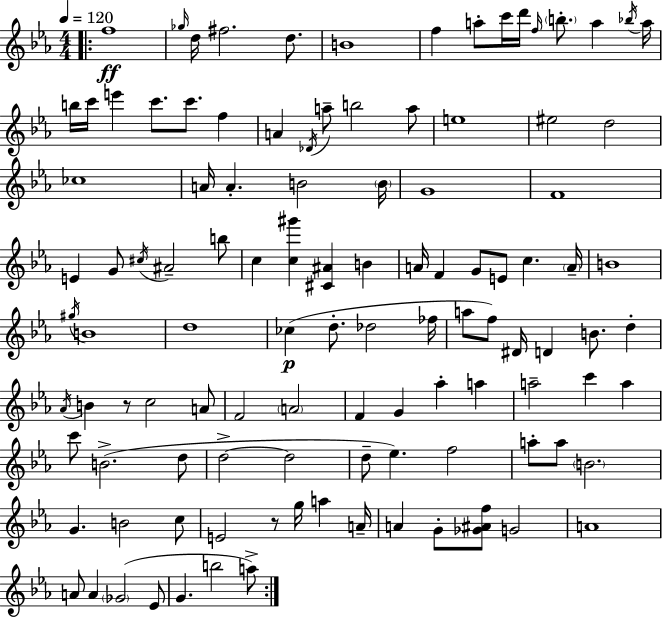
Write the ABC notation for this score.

X:1
T:
M:4/4
L:1/8
Q:1/4=120
K:Cm
|: !ff!f8 | {_g/2} d/2 ^f6 d3/2 | =B8 | f2 .=a c'/2 d'/2 {f/2} .=b3/2 =a2 {/_b/2} =a/2 |
=b/2 c'/2 =e'2 c'3/2 c'3/2 f2 | =A2 {/_D/2} !tenuto!=a =b4 =a | =e8 | ^e4 d4 |
_c8 | =A/2 .=A3 =B4 =B/2 | G8 | F8 |
=E2 G {/^c/2} !tenuto!^A4 =b | c2 [c^g']2 [^C^A]2 =B2 | =A/2 F2 G =E c3 !tenuto!=A/2 | =B8 |
{/^g/2} =B8 | d8 | (!p!_c2 .d3/2 _d4 _f/2 | =a f) ^D/2 =D2 =B3/2 .=d2 |
{/A/2} =B2 z c4 =A | F4 =A4 | F2 G2 .a2 =a2 | !tenuto!=a4 c'2 =a2 |
c' (!accent!=B6 d | !accent!d4- d4 | !tenuto!d e3) f4 | .=a =a =B6 |
G3 =B4 c | =E4 z g/2 =a2 !tenuto!=A/2 | =A2 .G [_G^Af] =G4 | =A8 |
=A =A2 (_G4 E | G3 =b4 !accent!=a) :|